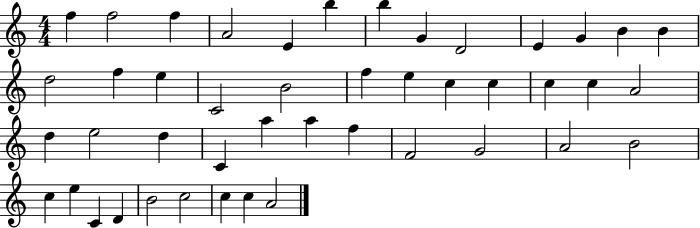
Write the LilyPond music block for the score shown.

{
  \clef treble
  \numericTimeSignature
  \time 4/4
  \key c \major
  f''4 f''2 f''4 | a'2 e'4 b''4 | b''4 g'4 d'2 | e'4 g'4 b'4 b'4 | \break d''2 f''4 e''4 | c'2 b'2 | f''4 e''4 c''4 c''4 | c''4 c''4 a'2 | \break d''4 e''2 d''4 | c'4 a''4 a''4 f''4 | f'2 g'2 | a'2 b'2 | \break c''4 e''4 c'4 d'4 | b'2 c''2 | c''4 c''4 a'2 | \bar "|."
}